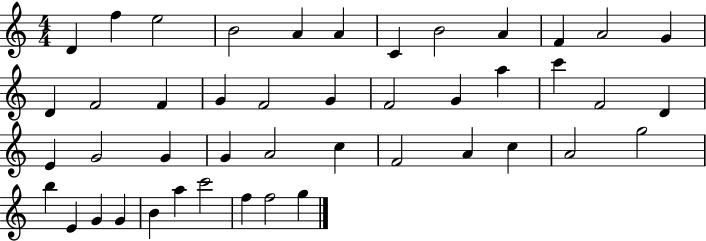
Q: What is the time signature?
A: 4/4